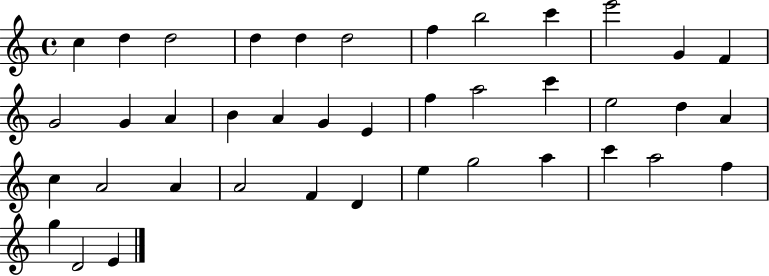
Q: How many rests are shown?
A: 0